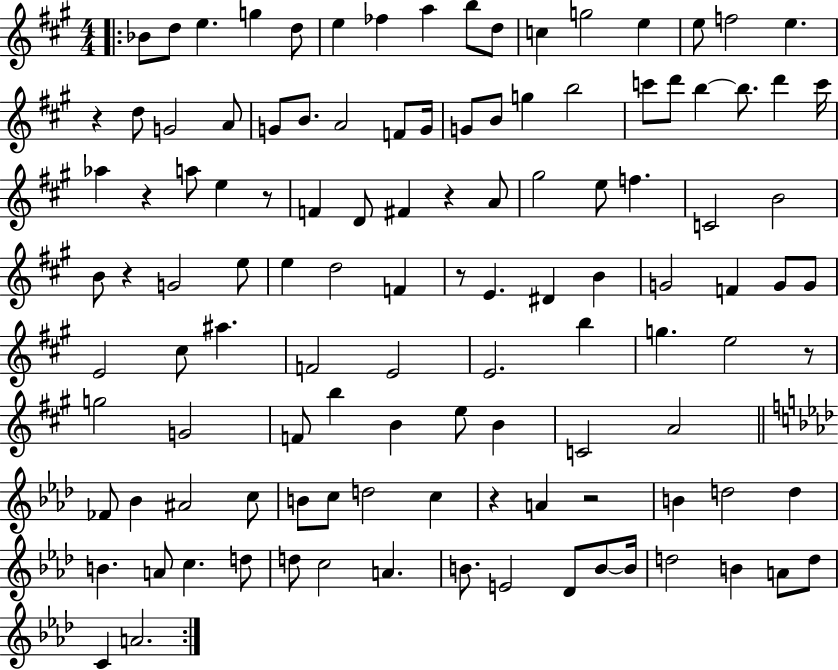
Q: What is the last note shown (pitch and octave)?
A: A4